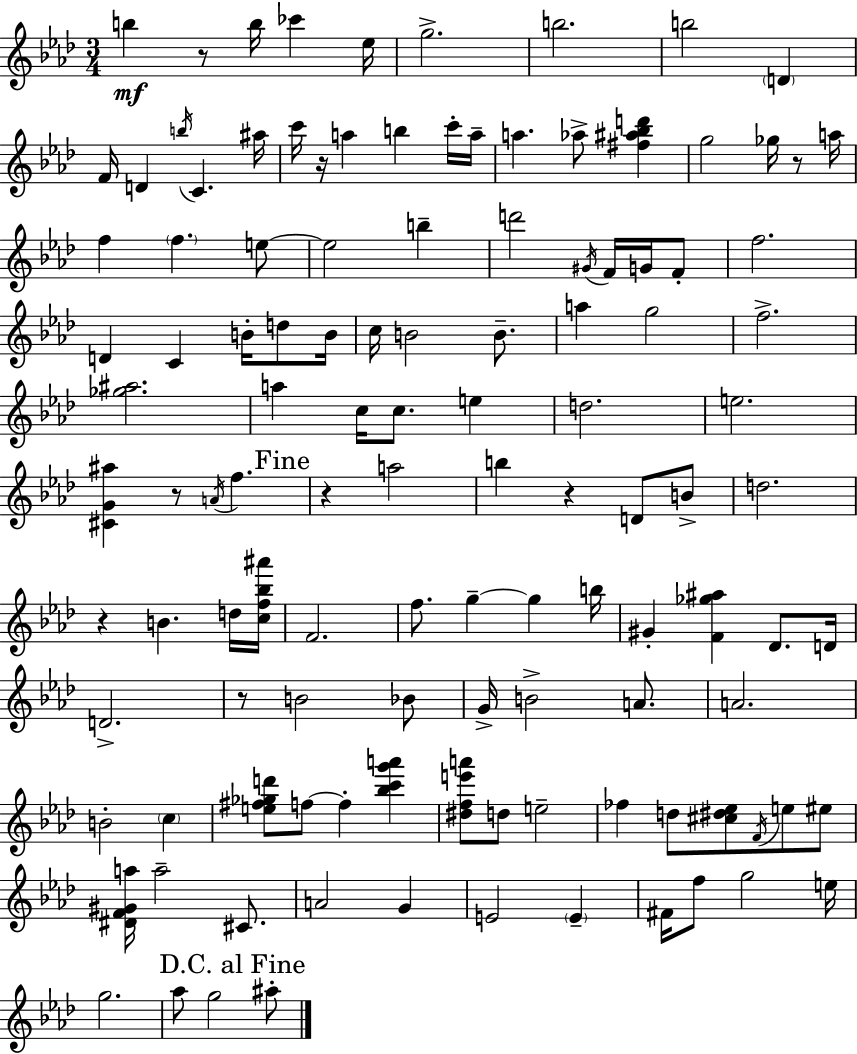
{
  \clef treble
  \numericTimeSignature
  \time 3/4
  \key aes \major
  b''4\mf r8 b''16 ces'''4 ees''16 | g''2.-> | b''2. | b''2 \parenthesize d'4 | \break f'16 d'4 \acciaccatura { b''16 } c'4. ais''16 | c'''16 r16 a''4 b''4 c'''16-. a''16-- | a''4. aes''8-> <fis'' ais'' bes'' d'''>4 | g''2 ges''16 r8 a''16 | \break f''4 \parenthesize f''4. e''8~ | e''2 b''4-- | d'''2 \acciaccatura { gis'16 } f'16 g'16 f'8-. | f''2. | \break d'4 c'4 b'16-. d''8 b'16 | c''16 b'2 b'8.-- | a''4 g''2 | f''2.-> | \break <ges'' ais''>2. | a''4 c''16 c''8. e''4 | d''2. | e''2. | \break <cis' g' ais''>4 r8 \acciaccatura { a'16 } f''4. | \once \override Score.RehearsalMark.break-visibility = #begin-of-line-invisible \once \override Score.RehearsalMark.self-alignment-X = #RIGHT \mark "Fine" r4 a''2 | b''4 r4 d'8 b'8-> | d''2. | \break r4 b'4. d''16 <c'' f'' bes'' ais'''>16 | f'2. | f''8. g''4--~ g''4 b''16 | gis'4-. <f' ges'' ais''>4 des'8. d'16 | \break d'2.-> | r8 b'2 bes'8 | g'16-> b'2-> a'8. | a'2. | \break b'2-. \parenthesize c''4 | <e'' fis'' ges'' d'''>8 f''8~ f''4-. <bes'' c''' g''' a'''>4 | <dis'' f'' e''' a'''>8 d''8 e''2-- | fes''4 d''8 <cis'' dis'' ees''>8 \acciaccatura { f'16 } e''8 eis''8 | \break <dis' f' gis' a''>16 a''2-- cis'8. | a'2 g'4 | e'2 \parenthesize e'4-- | fis'16 f''8 g''2 e''16 | \break g''2. | aes''8 g''2 ais''8-. | \once \override Score.RehearsalMark.break-visibility = #begin-of-line-invisible \once \override Score.RehearsalMark.self-alignment-X = #RIGHT \mark "D.C. al Fine" \bar "|."
}